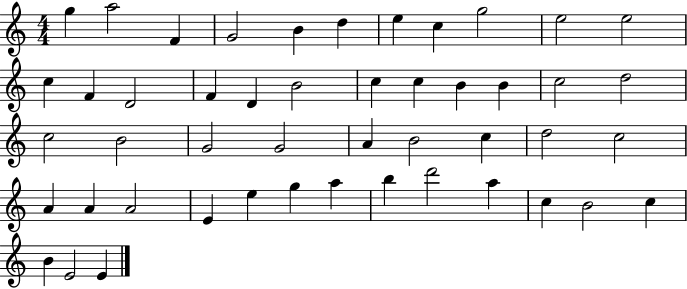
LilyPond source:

{
  \clef treble
  \numericTimeSignature
  \time 4/4
  \key c \major
  g''4 a''2 f'4 | g'2 b'4 d''4 | e''4 c''4 g''2 | e''2 e''2 | \break c''4 f'4 d'2 | f'4 d'4 b'2 | c''4 c''4 b'4 b'4 | c''2 d''2 | \break c''2 b'2 | g'2 g'2 | a'4 b'2 c''4 | d''2 c''2 | \break a'4 a'4 a'2 | e'4 e''4 g''4 a''4 | b''4 d'''2 a''4 | c''4 b'2 c''4 | \break b'4 e'2 e'4 | \bar "|."
}